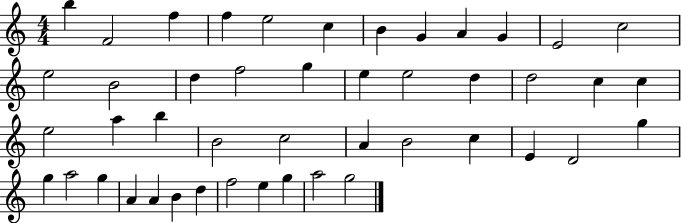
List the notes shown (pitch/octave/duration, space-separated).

B5/q F4/h F5/q F5/q E5/h C5/q B4/q G4/q A4/q G4/q E4/h C5/h E5/h B4/h D5/q F5/h G5/q E5/q E5/h D5/q D5/h C5/q C5/q E5/h A5/q B5/q B4/h C5/h A4/q B4/h C5/q E4/q D4/h G5/q G5/q A5/h G5/q A4/q A4/q B4/q D5/q F5/h E5/q G5/q A5/h G5/h